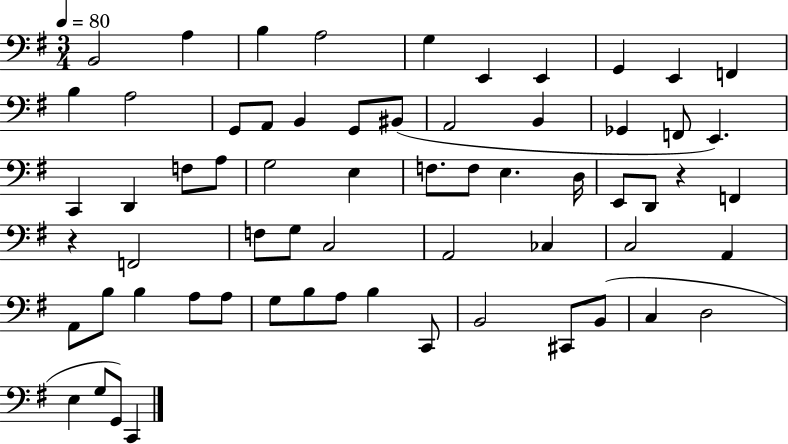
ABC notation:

X:1
T:
M:3/4
L:1/8
Q:1/4=80
K:G clef=bass
B,,4 A,2 | B,2 A,4 | G,2 E,,2 E,,2 | G,,2 E,,2 =F,,2 |
B,2 A,4 | G,, A,, B,,2 G,, (^B,, | A,,4 B,,2 | _G,,2 =F,, E,,3) |
C,,2 D,,2 =F, A, | G,4 E,2 | =F,3/2 =F, E,3 D,/2 | E,, D,, z2 =F,,2 |
z2 =F,,4 | =F, G, C,4 | A,,4 _C,2 | C,4 A,,2 |
A,, B, B,2 A, A, | G, B, A, B,2 C,, | B,,4 ^C,, (B,, | C,2 D,4 |
E,2 G, G,,) C,,2 |]